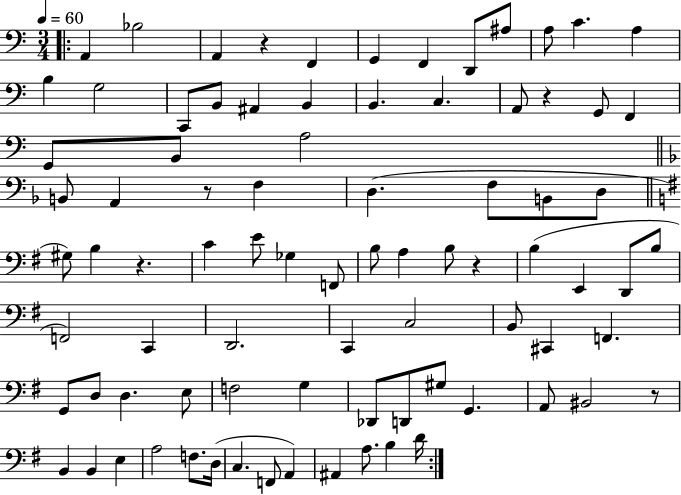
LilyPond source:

{
  \clef bass
  \numericTimeSignature
  \time 3/4
  \key c \major
  \tempo 4 = 60
  \repeat volta 2 { \bar ".|:" a,4 bes2 | a,4 r4 f,4 | g,4 f,4 d,8 ais8 | a8 c'4. a4 | \break b4 g2 | c,8 b,8 ais,4 b,4 | b,4. c4. | a,8 r4 g,8 f,4 | \break g,8 b,8 a2 | \bar "||" \break \key f \major b,8 a,4 r8 f4 | d4.( f8 b,8 d8 | \bar "||" \break \key e \minor gis8) b4 r4. | c'4 e'8 ges4 f,8 | b8 a4 b8 r4 | b4( e,4 d,8 b8 | \break f,2) c,4 | d,2. | c,4 c2 | b,8 cis,4 f,4. | \break g,8 d8 d4. e8 | f2 g4 | des,8 d,8 gis8 g,4. | a,8 bis,2 r8 | \break b,4 b,4 e4 | a2 f8. d16( | c4. f,8 a,4) | ais,4 a8. b4 d'16 | \break }
}